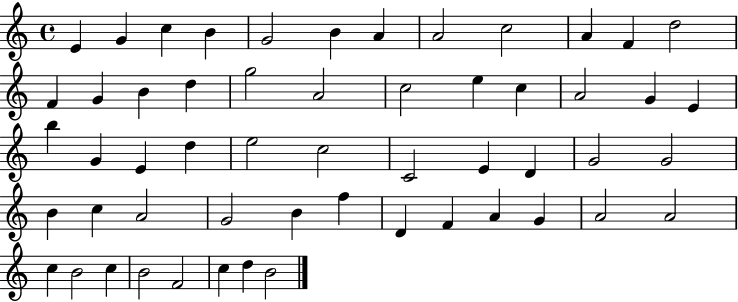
E4/q G4/q C5/q B4/q G4/h B4/q A4/q A4/h C5/h A4/q F4/q D5/h F4/q G4/q B4/q D5/q G5/h A4/h C5/h E5/q C5/q A4/h G4/q E4/q B5/q G4/q E4/q D5/q E5/h C5/h C4/h E4/q D4/q G4/h G4/h B4/q C5/q A4/h G4/h B4/q F5/q D4/q F4/q A4/q G4/q A4/h A4/h C5/q B4/h C5/q B4/h F4/h C5/q D5/q B4/h